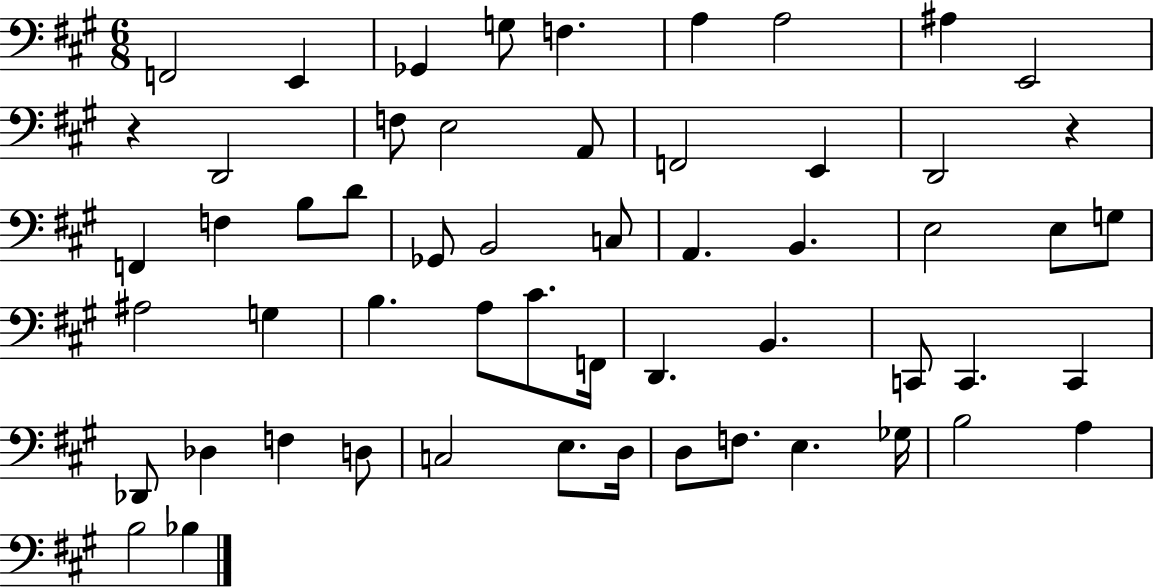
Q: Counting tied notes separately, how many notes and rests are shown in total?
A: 56